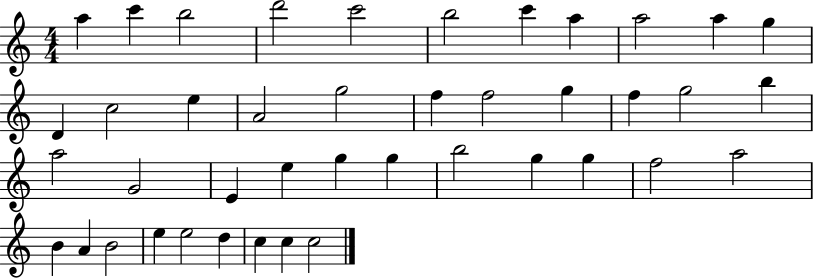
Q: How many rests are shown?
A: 0